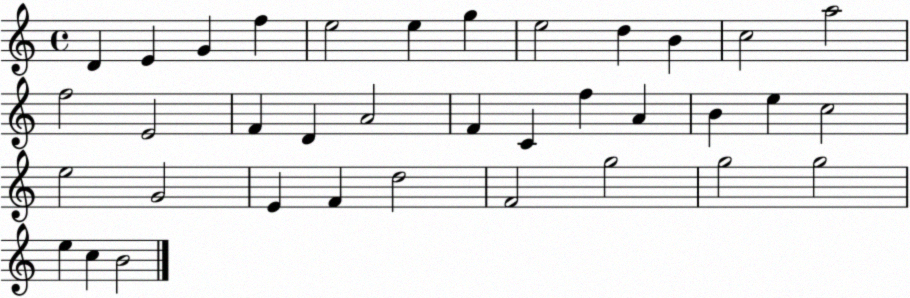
X:1
T:
M:C
L:1/8
K:C
D2 E2 G2 f2 | e4 e2 g2 | e4 d2 B2 | c4 a4 |
f4 E4 | F2 D2 A4 | F2 C2 f2 A2 | B2 e2 c4 |
e4 G4 | E2 F2 d4 | F4 g4 | g4 g4 |
e2 c2 B4 |]